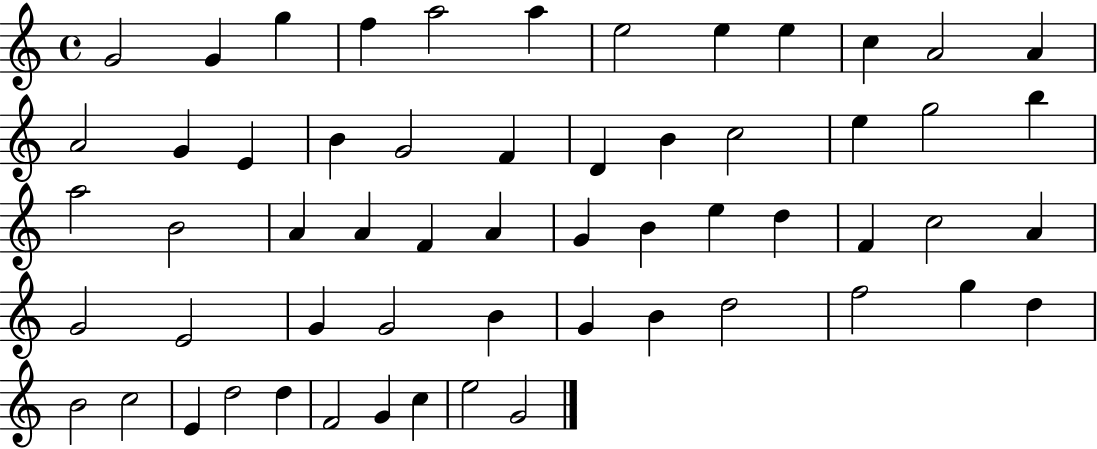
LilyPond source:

{
  \clef treble
  \time 4/4
  \defaultTimeSignature
  \key c \major
  g'2 g'4 g''4 | f''4 a''2 a''4 | e''2 e''4 e''4 | c''4 a'2 a'4 | \break a'2 g'4 e'4 | b'4 g'2 f'4 | d'4 b'4 c''2 | e''4 g''2 b''4 | \break a''2 b'2 | a'4 a'4 f'4 a'4 | g'4 b'4 e''4 d''4 | f'4 c''2 a'4 | \break g'2 e'2 | g'4 g'2 b'4 | g'4 b'4 d''2 | f''2 g''4 d''4 | \break b'2 c''2 | e'4 d''2 d''4 | f'2 g'4 c''4 | e''2 g'2 | \break \bar "|."
}